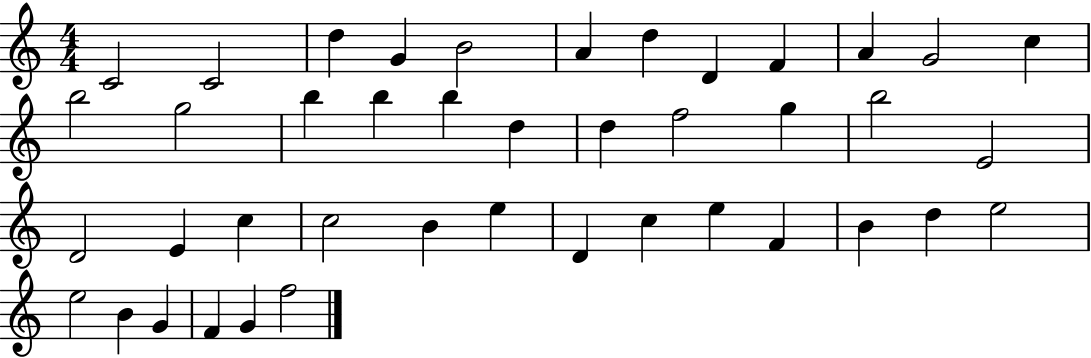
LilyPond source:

{
  \clef treble
  \numericTimeSignature
  \time 4/4
  \key c \major
  c'2 c'2 | d''4 g'4 b'2 | a'4 d''4 d'4 f'4 | a'4 g'2 c''4 | \break b''2 g''2 | b''4 b''4 b''4 d''4 | d''4 f''2 g''4 | b''2 e'2 | \break d'2 e'4 c''4 | c''2 b'4 e''4 | d'4 c''4 e''4 f'4 | b'4 d''4 e''2 | \break e''2 b'4 g'4 | f'4 g'4 f''2 | \bar "|."
}